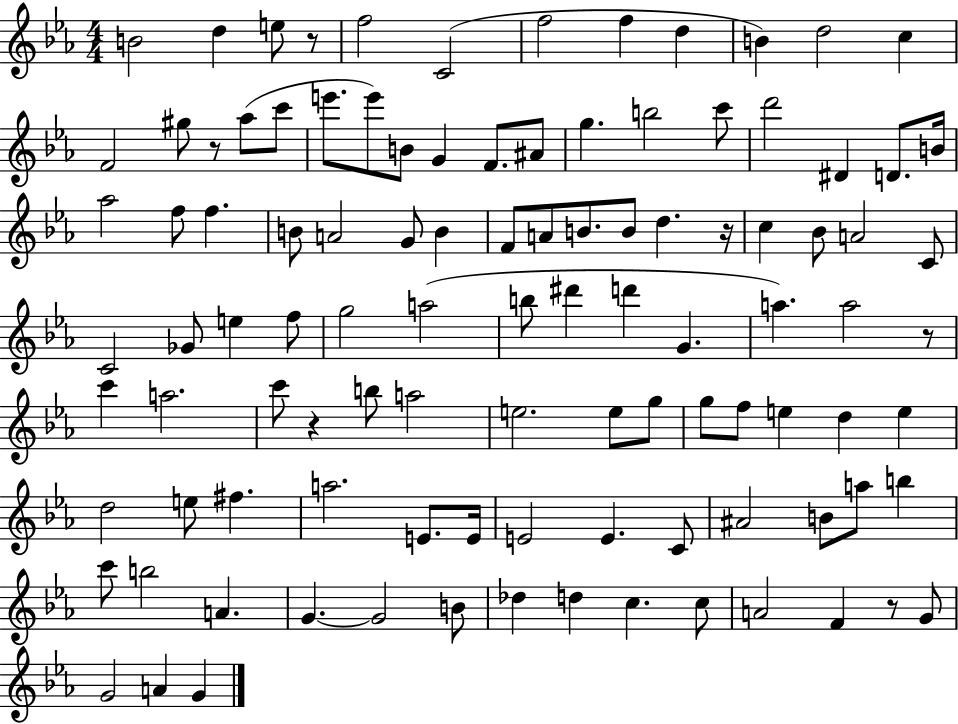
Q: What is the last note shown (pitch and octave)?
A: G4